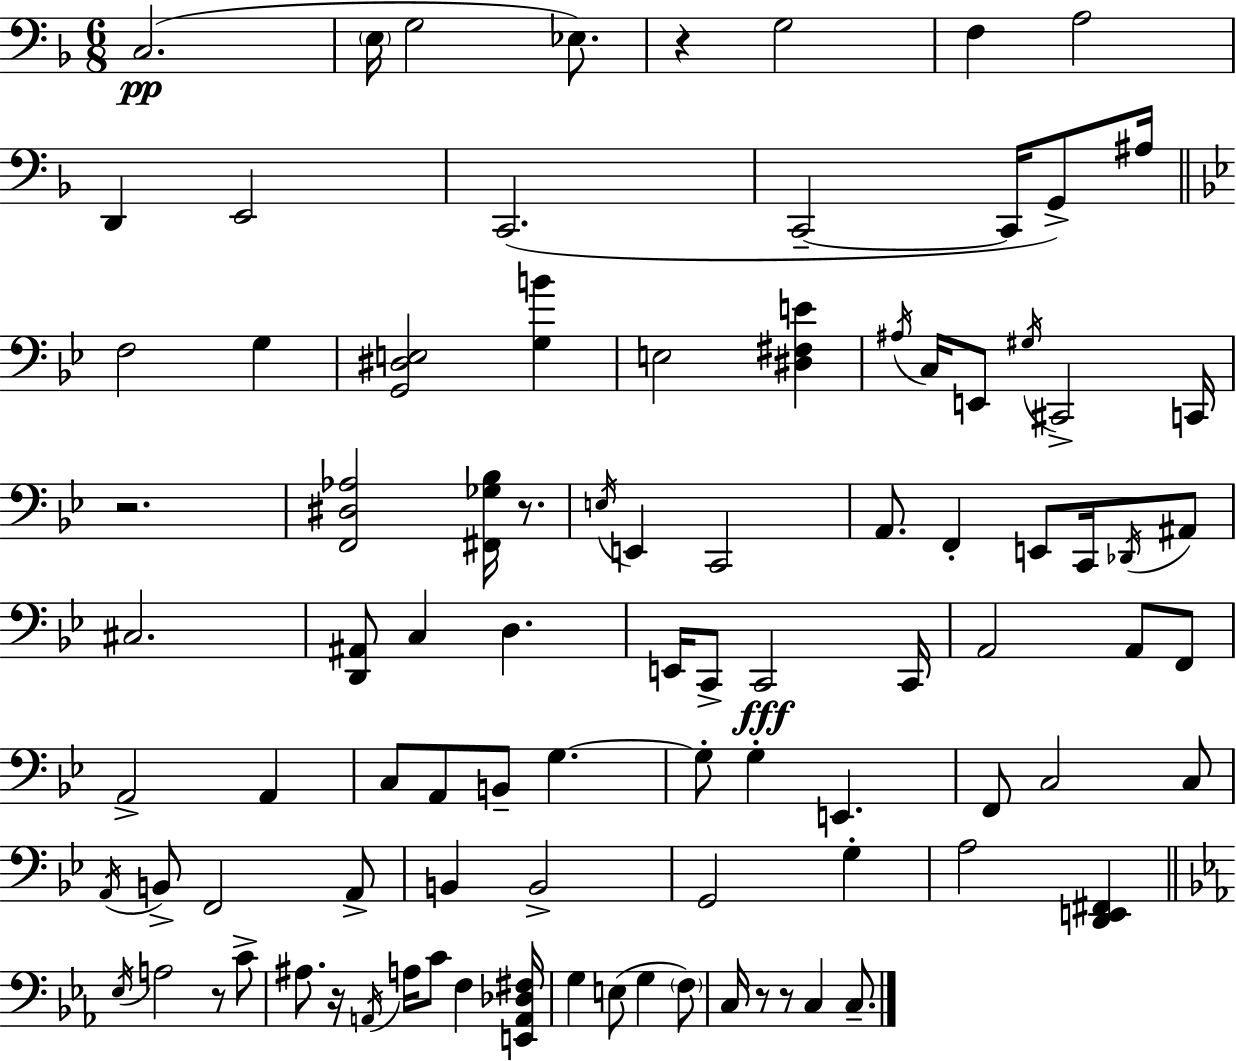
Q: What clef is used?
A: bass